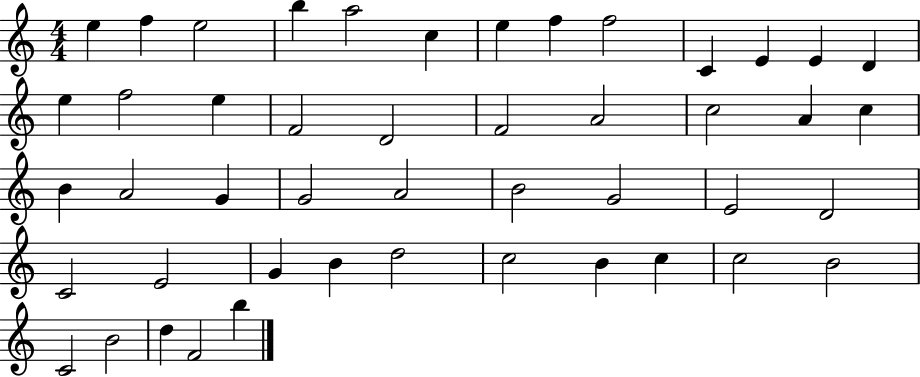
E5/q F5/q E5/h B5/q A5/h C5/q E5/q F5/q F5/h C4/q E4/q E4/q D4/q E5/q F5/h E5/q F4/h D4/h F4/h A4/h C5/h A4/q C5/q B4/q A4/h G4/q G4/h A4/h B4/h G4/h E4/h D4/h C4/h E4/h G4/q B4/q D5/h C5/h B4/q C5/q C5/h B4/h C4/h B4/h D5/q F4/h B5/q